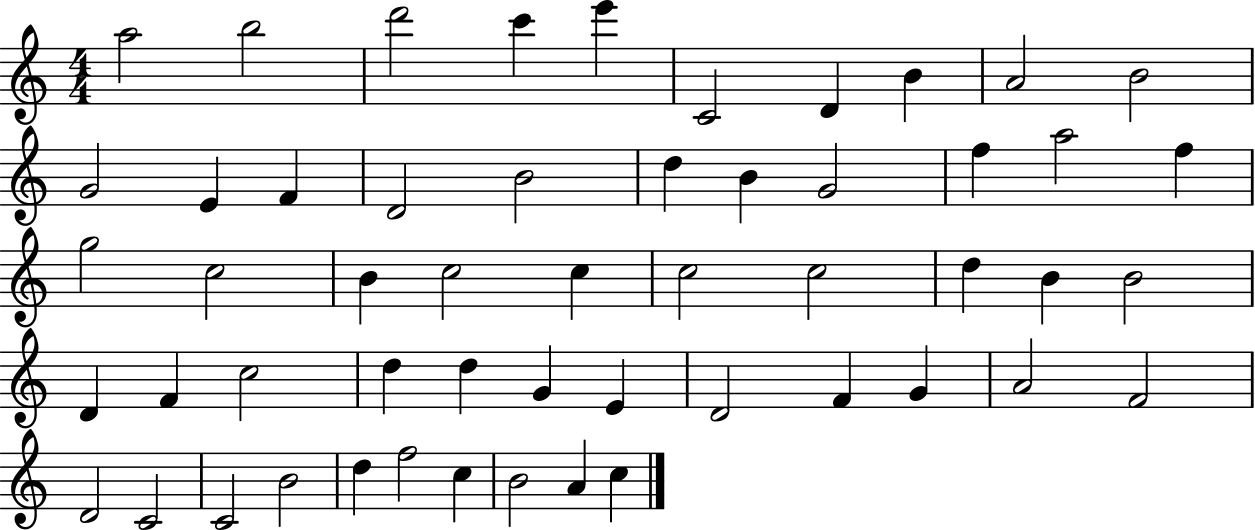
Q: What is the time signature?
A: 4/4